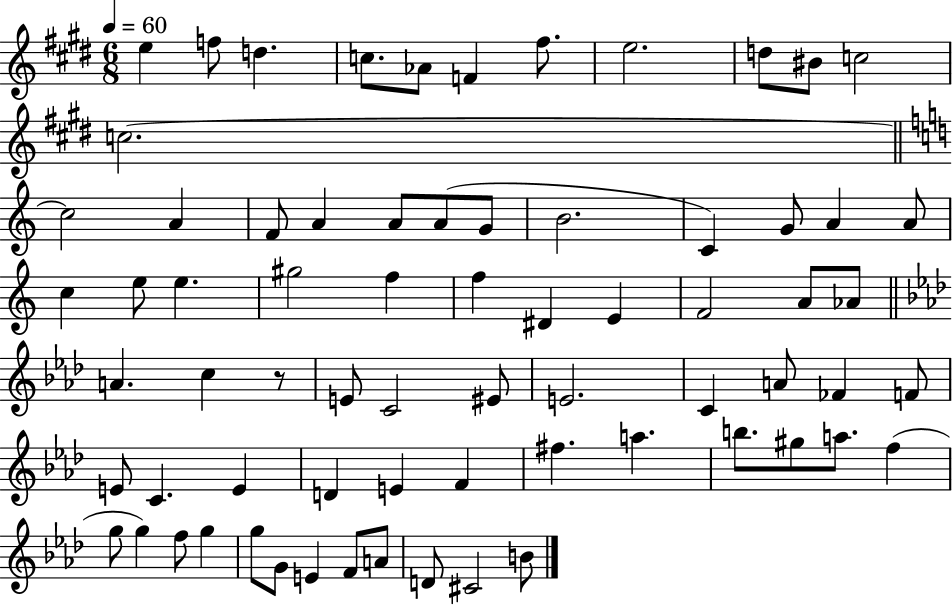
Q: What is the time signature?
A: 6/8